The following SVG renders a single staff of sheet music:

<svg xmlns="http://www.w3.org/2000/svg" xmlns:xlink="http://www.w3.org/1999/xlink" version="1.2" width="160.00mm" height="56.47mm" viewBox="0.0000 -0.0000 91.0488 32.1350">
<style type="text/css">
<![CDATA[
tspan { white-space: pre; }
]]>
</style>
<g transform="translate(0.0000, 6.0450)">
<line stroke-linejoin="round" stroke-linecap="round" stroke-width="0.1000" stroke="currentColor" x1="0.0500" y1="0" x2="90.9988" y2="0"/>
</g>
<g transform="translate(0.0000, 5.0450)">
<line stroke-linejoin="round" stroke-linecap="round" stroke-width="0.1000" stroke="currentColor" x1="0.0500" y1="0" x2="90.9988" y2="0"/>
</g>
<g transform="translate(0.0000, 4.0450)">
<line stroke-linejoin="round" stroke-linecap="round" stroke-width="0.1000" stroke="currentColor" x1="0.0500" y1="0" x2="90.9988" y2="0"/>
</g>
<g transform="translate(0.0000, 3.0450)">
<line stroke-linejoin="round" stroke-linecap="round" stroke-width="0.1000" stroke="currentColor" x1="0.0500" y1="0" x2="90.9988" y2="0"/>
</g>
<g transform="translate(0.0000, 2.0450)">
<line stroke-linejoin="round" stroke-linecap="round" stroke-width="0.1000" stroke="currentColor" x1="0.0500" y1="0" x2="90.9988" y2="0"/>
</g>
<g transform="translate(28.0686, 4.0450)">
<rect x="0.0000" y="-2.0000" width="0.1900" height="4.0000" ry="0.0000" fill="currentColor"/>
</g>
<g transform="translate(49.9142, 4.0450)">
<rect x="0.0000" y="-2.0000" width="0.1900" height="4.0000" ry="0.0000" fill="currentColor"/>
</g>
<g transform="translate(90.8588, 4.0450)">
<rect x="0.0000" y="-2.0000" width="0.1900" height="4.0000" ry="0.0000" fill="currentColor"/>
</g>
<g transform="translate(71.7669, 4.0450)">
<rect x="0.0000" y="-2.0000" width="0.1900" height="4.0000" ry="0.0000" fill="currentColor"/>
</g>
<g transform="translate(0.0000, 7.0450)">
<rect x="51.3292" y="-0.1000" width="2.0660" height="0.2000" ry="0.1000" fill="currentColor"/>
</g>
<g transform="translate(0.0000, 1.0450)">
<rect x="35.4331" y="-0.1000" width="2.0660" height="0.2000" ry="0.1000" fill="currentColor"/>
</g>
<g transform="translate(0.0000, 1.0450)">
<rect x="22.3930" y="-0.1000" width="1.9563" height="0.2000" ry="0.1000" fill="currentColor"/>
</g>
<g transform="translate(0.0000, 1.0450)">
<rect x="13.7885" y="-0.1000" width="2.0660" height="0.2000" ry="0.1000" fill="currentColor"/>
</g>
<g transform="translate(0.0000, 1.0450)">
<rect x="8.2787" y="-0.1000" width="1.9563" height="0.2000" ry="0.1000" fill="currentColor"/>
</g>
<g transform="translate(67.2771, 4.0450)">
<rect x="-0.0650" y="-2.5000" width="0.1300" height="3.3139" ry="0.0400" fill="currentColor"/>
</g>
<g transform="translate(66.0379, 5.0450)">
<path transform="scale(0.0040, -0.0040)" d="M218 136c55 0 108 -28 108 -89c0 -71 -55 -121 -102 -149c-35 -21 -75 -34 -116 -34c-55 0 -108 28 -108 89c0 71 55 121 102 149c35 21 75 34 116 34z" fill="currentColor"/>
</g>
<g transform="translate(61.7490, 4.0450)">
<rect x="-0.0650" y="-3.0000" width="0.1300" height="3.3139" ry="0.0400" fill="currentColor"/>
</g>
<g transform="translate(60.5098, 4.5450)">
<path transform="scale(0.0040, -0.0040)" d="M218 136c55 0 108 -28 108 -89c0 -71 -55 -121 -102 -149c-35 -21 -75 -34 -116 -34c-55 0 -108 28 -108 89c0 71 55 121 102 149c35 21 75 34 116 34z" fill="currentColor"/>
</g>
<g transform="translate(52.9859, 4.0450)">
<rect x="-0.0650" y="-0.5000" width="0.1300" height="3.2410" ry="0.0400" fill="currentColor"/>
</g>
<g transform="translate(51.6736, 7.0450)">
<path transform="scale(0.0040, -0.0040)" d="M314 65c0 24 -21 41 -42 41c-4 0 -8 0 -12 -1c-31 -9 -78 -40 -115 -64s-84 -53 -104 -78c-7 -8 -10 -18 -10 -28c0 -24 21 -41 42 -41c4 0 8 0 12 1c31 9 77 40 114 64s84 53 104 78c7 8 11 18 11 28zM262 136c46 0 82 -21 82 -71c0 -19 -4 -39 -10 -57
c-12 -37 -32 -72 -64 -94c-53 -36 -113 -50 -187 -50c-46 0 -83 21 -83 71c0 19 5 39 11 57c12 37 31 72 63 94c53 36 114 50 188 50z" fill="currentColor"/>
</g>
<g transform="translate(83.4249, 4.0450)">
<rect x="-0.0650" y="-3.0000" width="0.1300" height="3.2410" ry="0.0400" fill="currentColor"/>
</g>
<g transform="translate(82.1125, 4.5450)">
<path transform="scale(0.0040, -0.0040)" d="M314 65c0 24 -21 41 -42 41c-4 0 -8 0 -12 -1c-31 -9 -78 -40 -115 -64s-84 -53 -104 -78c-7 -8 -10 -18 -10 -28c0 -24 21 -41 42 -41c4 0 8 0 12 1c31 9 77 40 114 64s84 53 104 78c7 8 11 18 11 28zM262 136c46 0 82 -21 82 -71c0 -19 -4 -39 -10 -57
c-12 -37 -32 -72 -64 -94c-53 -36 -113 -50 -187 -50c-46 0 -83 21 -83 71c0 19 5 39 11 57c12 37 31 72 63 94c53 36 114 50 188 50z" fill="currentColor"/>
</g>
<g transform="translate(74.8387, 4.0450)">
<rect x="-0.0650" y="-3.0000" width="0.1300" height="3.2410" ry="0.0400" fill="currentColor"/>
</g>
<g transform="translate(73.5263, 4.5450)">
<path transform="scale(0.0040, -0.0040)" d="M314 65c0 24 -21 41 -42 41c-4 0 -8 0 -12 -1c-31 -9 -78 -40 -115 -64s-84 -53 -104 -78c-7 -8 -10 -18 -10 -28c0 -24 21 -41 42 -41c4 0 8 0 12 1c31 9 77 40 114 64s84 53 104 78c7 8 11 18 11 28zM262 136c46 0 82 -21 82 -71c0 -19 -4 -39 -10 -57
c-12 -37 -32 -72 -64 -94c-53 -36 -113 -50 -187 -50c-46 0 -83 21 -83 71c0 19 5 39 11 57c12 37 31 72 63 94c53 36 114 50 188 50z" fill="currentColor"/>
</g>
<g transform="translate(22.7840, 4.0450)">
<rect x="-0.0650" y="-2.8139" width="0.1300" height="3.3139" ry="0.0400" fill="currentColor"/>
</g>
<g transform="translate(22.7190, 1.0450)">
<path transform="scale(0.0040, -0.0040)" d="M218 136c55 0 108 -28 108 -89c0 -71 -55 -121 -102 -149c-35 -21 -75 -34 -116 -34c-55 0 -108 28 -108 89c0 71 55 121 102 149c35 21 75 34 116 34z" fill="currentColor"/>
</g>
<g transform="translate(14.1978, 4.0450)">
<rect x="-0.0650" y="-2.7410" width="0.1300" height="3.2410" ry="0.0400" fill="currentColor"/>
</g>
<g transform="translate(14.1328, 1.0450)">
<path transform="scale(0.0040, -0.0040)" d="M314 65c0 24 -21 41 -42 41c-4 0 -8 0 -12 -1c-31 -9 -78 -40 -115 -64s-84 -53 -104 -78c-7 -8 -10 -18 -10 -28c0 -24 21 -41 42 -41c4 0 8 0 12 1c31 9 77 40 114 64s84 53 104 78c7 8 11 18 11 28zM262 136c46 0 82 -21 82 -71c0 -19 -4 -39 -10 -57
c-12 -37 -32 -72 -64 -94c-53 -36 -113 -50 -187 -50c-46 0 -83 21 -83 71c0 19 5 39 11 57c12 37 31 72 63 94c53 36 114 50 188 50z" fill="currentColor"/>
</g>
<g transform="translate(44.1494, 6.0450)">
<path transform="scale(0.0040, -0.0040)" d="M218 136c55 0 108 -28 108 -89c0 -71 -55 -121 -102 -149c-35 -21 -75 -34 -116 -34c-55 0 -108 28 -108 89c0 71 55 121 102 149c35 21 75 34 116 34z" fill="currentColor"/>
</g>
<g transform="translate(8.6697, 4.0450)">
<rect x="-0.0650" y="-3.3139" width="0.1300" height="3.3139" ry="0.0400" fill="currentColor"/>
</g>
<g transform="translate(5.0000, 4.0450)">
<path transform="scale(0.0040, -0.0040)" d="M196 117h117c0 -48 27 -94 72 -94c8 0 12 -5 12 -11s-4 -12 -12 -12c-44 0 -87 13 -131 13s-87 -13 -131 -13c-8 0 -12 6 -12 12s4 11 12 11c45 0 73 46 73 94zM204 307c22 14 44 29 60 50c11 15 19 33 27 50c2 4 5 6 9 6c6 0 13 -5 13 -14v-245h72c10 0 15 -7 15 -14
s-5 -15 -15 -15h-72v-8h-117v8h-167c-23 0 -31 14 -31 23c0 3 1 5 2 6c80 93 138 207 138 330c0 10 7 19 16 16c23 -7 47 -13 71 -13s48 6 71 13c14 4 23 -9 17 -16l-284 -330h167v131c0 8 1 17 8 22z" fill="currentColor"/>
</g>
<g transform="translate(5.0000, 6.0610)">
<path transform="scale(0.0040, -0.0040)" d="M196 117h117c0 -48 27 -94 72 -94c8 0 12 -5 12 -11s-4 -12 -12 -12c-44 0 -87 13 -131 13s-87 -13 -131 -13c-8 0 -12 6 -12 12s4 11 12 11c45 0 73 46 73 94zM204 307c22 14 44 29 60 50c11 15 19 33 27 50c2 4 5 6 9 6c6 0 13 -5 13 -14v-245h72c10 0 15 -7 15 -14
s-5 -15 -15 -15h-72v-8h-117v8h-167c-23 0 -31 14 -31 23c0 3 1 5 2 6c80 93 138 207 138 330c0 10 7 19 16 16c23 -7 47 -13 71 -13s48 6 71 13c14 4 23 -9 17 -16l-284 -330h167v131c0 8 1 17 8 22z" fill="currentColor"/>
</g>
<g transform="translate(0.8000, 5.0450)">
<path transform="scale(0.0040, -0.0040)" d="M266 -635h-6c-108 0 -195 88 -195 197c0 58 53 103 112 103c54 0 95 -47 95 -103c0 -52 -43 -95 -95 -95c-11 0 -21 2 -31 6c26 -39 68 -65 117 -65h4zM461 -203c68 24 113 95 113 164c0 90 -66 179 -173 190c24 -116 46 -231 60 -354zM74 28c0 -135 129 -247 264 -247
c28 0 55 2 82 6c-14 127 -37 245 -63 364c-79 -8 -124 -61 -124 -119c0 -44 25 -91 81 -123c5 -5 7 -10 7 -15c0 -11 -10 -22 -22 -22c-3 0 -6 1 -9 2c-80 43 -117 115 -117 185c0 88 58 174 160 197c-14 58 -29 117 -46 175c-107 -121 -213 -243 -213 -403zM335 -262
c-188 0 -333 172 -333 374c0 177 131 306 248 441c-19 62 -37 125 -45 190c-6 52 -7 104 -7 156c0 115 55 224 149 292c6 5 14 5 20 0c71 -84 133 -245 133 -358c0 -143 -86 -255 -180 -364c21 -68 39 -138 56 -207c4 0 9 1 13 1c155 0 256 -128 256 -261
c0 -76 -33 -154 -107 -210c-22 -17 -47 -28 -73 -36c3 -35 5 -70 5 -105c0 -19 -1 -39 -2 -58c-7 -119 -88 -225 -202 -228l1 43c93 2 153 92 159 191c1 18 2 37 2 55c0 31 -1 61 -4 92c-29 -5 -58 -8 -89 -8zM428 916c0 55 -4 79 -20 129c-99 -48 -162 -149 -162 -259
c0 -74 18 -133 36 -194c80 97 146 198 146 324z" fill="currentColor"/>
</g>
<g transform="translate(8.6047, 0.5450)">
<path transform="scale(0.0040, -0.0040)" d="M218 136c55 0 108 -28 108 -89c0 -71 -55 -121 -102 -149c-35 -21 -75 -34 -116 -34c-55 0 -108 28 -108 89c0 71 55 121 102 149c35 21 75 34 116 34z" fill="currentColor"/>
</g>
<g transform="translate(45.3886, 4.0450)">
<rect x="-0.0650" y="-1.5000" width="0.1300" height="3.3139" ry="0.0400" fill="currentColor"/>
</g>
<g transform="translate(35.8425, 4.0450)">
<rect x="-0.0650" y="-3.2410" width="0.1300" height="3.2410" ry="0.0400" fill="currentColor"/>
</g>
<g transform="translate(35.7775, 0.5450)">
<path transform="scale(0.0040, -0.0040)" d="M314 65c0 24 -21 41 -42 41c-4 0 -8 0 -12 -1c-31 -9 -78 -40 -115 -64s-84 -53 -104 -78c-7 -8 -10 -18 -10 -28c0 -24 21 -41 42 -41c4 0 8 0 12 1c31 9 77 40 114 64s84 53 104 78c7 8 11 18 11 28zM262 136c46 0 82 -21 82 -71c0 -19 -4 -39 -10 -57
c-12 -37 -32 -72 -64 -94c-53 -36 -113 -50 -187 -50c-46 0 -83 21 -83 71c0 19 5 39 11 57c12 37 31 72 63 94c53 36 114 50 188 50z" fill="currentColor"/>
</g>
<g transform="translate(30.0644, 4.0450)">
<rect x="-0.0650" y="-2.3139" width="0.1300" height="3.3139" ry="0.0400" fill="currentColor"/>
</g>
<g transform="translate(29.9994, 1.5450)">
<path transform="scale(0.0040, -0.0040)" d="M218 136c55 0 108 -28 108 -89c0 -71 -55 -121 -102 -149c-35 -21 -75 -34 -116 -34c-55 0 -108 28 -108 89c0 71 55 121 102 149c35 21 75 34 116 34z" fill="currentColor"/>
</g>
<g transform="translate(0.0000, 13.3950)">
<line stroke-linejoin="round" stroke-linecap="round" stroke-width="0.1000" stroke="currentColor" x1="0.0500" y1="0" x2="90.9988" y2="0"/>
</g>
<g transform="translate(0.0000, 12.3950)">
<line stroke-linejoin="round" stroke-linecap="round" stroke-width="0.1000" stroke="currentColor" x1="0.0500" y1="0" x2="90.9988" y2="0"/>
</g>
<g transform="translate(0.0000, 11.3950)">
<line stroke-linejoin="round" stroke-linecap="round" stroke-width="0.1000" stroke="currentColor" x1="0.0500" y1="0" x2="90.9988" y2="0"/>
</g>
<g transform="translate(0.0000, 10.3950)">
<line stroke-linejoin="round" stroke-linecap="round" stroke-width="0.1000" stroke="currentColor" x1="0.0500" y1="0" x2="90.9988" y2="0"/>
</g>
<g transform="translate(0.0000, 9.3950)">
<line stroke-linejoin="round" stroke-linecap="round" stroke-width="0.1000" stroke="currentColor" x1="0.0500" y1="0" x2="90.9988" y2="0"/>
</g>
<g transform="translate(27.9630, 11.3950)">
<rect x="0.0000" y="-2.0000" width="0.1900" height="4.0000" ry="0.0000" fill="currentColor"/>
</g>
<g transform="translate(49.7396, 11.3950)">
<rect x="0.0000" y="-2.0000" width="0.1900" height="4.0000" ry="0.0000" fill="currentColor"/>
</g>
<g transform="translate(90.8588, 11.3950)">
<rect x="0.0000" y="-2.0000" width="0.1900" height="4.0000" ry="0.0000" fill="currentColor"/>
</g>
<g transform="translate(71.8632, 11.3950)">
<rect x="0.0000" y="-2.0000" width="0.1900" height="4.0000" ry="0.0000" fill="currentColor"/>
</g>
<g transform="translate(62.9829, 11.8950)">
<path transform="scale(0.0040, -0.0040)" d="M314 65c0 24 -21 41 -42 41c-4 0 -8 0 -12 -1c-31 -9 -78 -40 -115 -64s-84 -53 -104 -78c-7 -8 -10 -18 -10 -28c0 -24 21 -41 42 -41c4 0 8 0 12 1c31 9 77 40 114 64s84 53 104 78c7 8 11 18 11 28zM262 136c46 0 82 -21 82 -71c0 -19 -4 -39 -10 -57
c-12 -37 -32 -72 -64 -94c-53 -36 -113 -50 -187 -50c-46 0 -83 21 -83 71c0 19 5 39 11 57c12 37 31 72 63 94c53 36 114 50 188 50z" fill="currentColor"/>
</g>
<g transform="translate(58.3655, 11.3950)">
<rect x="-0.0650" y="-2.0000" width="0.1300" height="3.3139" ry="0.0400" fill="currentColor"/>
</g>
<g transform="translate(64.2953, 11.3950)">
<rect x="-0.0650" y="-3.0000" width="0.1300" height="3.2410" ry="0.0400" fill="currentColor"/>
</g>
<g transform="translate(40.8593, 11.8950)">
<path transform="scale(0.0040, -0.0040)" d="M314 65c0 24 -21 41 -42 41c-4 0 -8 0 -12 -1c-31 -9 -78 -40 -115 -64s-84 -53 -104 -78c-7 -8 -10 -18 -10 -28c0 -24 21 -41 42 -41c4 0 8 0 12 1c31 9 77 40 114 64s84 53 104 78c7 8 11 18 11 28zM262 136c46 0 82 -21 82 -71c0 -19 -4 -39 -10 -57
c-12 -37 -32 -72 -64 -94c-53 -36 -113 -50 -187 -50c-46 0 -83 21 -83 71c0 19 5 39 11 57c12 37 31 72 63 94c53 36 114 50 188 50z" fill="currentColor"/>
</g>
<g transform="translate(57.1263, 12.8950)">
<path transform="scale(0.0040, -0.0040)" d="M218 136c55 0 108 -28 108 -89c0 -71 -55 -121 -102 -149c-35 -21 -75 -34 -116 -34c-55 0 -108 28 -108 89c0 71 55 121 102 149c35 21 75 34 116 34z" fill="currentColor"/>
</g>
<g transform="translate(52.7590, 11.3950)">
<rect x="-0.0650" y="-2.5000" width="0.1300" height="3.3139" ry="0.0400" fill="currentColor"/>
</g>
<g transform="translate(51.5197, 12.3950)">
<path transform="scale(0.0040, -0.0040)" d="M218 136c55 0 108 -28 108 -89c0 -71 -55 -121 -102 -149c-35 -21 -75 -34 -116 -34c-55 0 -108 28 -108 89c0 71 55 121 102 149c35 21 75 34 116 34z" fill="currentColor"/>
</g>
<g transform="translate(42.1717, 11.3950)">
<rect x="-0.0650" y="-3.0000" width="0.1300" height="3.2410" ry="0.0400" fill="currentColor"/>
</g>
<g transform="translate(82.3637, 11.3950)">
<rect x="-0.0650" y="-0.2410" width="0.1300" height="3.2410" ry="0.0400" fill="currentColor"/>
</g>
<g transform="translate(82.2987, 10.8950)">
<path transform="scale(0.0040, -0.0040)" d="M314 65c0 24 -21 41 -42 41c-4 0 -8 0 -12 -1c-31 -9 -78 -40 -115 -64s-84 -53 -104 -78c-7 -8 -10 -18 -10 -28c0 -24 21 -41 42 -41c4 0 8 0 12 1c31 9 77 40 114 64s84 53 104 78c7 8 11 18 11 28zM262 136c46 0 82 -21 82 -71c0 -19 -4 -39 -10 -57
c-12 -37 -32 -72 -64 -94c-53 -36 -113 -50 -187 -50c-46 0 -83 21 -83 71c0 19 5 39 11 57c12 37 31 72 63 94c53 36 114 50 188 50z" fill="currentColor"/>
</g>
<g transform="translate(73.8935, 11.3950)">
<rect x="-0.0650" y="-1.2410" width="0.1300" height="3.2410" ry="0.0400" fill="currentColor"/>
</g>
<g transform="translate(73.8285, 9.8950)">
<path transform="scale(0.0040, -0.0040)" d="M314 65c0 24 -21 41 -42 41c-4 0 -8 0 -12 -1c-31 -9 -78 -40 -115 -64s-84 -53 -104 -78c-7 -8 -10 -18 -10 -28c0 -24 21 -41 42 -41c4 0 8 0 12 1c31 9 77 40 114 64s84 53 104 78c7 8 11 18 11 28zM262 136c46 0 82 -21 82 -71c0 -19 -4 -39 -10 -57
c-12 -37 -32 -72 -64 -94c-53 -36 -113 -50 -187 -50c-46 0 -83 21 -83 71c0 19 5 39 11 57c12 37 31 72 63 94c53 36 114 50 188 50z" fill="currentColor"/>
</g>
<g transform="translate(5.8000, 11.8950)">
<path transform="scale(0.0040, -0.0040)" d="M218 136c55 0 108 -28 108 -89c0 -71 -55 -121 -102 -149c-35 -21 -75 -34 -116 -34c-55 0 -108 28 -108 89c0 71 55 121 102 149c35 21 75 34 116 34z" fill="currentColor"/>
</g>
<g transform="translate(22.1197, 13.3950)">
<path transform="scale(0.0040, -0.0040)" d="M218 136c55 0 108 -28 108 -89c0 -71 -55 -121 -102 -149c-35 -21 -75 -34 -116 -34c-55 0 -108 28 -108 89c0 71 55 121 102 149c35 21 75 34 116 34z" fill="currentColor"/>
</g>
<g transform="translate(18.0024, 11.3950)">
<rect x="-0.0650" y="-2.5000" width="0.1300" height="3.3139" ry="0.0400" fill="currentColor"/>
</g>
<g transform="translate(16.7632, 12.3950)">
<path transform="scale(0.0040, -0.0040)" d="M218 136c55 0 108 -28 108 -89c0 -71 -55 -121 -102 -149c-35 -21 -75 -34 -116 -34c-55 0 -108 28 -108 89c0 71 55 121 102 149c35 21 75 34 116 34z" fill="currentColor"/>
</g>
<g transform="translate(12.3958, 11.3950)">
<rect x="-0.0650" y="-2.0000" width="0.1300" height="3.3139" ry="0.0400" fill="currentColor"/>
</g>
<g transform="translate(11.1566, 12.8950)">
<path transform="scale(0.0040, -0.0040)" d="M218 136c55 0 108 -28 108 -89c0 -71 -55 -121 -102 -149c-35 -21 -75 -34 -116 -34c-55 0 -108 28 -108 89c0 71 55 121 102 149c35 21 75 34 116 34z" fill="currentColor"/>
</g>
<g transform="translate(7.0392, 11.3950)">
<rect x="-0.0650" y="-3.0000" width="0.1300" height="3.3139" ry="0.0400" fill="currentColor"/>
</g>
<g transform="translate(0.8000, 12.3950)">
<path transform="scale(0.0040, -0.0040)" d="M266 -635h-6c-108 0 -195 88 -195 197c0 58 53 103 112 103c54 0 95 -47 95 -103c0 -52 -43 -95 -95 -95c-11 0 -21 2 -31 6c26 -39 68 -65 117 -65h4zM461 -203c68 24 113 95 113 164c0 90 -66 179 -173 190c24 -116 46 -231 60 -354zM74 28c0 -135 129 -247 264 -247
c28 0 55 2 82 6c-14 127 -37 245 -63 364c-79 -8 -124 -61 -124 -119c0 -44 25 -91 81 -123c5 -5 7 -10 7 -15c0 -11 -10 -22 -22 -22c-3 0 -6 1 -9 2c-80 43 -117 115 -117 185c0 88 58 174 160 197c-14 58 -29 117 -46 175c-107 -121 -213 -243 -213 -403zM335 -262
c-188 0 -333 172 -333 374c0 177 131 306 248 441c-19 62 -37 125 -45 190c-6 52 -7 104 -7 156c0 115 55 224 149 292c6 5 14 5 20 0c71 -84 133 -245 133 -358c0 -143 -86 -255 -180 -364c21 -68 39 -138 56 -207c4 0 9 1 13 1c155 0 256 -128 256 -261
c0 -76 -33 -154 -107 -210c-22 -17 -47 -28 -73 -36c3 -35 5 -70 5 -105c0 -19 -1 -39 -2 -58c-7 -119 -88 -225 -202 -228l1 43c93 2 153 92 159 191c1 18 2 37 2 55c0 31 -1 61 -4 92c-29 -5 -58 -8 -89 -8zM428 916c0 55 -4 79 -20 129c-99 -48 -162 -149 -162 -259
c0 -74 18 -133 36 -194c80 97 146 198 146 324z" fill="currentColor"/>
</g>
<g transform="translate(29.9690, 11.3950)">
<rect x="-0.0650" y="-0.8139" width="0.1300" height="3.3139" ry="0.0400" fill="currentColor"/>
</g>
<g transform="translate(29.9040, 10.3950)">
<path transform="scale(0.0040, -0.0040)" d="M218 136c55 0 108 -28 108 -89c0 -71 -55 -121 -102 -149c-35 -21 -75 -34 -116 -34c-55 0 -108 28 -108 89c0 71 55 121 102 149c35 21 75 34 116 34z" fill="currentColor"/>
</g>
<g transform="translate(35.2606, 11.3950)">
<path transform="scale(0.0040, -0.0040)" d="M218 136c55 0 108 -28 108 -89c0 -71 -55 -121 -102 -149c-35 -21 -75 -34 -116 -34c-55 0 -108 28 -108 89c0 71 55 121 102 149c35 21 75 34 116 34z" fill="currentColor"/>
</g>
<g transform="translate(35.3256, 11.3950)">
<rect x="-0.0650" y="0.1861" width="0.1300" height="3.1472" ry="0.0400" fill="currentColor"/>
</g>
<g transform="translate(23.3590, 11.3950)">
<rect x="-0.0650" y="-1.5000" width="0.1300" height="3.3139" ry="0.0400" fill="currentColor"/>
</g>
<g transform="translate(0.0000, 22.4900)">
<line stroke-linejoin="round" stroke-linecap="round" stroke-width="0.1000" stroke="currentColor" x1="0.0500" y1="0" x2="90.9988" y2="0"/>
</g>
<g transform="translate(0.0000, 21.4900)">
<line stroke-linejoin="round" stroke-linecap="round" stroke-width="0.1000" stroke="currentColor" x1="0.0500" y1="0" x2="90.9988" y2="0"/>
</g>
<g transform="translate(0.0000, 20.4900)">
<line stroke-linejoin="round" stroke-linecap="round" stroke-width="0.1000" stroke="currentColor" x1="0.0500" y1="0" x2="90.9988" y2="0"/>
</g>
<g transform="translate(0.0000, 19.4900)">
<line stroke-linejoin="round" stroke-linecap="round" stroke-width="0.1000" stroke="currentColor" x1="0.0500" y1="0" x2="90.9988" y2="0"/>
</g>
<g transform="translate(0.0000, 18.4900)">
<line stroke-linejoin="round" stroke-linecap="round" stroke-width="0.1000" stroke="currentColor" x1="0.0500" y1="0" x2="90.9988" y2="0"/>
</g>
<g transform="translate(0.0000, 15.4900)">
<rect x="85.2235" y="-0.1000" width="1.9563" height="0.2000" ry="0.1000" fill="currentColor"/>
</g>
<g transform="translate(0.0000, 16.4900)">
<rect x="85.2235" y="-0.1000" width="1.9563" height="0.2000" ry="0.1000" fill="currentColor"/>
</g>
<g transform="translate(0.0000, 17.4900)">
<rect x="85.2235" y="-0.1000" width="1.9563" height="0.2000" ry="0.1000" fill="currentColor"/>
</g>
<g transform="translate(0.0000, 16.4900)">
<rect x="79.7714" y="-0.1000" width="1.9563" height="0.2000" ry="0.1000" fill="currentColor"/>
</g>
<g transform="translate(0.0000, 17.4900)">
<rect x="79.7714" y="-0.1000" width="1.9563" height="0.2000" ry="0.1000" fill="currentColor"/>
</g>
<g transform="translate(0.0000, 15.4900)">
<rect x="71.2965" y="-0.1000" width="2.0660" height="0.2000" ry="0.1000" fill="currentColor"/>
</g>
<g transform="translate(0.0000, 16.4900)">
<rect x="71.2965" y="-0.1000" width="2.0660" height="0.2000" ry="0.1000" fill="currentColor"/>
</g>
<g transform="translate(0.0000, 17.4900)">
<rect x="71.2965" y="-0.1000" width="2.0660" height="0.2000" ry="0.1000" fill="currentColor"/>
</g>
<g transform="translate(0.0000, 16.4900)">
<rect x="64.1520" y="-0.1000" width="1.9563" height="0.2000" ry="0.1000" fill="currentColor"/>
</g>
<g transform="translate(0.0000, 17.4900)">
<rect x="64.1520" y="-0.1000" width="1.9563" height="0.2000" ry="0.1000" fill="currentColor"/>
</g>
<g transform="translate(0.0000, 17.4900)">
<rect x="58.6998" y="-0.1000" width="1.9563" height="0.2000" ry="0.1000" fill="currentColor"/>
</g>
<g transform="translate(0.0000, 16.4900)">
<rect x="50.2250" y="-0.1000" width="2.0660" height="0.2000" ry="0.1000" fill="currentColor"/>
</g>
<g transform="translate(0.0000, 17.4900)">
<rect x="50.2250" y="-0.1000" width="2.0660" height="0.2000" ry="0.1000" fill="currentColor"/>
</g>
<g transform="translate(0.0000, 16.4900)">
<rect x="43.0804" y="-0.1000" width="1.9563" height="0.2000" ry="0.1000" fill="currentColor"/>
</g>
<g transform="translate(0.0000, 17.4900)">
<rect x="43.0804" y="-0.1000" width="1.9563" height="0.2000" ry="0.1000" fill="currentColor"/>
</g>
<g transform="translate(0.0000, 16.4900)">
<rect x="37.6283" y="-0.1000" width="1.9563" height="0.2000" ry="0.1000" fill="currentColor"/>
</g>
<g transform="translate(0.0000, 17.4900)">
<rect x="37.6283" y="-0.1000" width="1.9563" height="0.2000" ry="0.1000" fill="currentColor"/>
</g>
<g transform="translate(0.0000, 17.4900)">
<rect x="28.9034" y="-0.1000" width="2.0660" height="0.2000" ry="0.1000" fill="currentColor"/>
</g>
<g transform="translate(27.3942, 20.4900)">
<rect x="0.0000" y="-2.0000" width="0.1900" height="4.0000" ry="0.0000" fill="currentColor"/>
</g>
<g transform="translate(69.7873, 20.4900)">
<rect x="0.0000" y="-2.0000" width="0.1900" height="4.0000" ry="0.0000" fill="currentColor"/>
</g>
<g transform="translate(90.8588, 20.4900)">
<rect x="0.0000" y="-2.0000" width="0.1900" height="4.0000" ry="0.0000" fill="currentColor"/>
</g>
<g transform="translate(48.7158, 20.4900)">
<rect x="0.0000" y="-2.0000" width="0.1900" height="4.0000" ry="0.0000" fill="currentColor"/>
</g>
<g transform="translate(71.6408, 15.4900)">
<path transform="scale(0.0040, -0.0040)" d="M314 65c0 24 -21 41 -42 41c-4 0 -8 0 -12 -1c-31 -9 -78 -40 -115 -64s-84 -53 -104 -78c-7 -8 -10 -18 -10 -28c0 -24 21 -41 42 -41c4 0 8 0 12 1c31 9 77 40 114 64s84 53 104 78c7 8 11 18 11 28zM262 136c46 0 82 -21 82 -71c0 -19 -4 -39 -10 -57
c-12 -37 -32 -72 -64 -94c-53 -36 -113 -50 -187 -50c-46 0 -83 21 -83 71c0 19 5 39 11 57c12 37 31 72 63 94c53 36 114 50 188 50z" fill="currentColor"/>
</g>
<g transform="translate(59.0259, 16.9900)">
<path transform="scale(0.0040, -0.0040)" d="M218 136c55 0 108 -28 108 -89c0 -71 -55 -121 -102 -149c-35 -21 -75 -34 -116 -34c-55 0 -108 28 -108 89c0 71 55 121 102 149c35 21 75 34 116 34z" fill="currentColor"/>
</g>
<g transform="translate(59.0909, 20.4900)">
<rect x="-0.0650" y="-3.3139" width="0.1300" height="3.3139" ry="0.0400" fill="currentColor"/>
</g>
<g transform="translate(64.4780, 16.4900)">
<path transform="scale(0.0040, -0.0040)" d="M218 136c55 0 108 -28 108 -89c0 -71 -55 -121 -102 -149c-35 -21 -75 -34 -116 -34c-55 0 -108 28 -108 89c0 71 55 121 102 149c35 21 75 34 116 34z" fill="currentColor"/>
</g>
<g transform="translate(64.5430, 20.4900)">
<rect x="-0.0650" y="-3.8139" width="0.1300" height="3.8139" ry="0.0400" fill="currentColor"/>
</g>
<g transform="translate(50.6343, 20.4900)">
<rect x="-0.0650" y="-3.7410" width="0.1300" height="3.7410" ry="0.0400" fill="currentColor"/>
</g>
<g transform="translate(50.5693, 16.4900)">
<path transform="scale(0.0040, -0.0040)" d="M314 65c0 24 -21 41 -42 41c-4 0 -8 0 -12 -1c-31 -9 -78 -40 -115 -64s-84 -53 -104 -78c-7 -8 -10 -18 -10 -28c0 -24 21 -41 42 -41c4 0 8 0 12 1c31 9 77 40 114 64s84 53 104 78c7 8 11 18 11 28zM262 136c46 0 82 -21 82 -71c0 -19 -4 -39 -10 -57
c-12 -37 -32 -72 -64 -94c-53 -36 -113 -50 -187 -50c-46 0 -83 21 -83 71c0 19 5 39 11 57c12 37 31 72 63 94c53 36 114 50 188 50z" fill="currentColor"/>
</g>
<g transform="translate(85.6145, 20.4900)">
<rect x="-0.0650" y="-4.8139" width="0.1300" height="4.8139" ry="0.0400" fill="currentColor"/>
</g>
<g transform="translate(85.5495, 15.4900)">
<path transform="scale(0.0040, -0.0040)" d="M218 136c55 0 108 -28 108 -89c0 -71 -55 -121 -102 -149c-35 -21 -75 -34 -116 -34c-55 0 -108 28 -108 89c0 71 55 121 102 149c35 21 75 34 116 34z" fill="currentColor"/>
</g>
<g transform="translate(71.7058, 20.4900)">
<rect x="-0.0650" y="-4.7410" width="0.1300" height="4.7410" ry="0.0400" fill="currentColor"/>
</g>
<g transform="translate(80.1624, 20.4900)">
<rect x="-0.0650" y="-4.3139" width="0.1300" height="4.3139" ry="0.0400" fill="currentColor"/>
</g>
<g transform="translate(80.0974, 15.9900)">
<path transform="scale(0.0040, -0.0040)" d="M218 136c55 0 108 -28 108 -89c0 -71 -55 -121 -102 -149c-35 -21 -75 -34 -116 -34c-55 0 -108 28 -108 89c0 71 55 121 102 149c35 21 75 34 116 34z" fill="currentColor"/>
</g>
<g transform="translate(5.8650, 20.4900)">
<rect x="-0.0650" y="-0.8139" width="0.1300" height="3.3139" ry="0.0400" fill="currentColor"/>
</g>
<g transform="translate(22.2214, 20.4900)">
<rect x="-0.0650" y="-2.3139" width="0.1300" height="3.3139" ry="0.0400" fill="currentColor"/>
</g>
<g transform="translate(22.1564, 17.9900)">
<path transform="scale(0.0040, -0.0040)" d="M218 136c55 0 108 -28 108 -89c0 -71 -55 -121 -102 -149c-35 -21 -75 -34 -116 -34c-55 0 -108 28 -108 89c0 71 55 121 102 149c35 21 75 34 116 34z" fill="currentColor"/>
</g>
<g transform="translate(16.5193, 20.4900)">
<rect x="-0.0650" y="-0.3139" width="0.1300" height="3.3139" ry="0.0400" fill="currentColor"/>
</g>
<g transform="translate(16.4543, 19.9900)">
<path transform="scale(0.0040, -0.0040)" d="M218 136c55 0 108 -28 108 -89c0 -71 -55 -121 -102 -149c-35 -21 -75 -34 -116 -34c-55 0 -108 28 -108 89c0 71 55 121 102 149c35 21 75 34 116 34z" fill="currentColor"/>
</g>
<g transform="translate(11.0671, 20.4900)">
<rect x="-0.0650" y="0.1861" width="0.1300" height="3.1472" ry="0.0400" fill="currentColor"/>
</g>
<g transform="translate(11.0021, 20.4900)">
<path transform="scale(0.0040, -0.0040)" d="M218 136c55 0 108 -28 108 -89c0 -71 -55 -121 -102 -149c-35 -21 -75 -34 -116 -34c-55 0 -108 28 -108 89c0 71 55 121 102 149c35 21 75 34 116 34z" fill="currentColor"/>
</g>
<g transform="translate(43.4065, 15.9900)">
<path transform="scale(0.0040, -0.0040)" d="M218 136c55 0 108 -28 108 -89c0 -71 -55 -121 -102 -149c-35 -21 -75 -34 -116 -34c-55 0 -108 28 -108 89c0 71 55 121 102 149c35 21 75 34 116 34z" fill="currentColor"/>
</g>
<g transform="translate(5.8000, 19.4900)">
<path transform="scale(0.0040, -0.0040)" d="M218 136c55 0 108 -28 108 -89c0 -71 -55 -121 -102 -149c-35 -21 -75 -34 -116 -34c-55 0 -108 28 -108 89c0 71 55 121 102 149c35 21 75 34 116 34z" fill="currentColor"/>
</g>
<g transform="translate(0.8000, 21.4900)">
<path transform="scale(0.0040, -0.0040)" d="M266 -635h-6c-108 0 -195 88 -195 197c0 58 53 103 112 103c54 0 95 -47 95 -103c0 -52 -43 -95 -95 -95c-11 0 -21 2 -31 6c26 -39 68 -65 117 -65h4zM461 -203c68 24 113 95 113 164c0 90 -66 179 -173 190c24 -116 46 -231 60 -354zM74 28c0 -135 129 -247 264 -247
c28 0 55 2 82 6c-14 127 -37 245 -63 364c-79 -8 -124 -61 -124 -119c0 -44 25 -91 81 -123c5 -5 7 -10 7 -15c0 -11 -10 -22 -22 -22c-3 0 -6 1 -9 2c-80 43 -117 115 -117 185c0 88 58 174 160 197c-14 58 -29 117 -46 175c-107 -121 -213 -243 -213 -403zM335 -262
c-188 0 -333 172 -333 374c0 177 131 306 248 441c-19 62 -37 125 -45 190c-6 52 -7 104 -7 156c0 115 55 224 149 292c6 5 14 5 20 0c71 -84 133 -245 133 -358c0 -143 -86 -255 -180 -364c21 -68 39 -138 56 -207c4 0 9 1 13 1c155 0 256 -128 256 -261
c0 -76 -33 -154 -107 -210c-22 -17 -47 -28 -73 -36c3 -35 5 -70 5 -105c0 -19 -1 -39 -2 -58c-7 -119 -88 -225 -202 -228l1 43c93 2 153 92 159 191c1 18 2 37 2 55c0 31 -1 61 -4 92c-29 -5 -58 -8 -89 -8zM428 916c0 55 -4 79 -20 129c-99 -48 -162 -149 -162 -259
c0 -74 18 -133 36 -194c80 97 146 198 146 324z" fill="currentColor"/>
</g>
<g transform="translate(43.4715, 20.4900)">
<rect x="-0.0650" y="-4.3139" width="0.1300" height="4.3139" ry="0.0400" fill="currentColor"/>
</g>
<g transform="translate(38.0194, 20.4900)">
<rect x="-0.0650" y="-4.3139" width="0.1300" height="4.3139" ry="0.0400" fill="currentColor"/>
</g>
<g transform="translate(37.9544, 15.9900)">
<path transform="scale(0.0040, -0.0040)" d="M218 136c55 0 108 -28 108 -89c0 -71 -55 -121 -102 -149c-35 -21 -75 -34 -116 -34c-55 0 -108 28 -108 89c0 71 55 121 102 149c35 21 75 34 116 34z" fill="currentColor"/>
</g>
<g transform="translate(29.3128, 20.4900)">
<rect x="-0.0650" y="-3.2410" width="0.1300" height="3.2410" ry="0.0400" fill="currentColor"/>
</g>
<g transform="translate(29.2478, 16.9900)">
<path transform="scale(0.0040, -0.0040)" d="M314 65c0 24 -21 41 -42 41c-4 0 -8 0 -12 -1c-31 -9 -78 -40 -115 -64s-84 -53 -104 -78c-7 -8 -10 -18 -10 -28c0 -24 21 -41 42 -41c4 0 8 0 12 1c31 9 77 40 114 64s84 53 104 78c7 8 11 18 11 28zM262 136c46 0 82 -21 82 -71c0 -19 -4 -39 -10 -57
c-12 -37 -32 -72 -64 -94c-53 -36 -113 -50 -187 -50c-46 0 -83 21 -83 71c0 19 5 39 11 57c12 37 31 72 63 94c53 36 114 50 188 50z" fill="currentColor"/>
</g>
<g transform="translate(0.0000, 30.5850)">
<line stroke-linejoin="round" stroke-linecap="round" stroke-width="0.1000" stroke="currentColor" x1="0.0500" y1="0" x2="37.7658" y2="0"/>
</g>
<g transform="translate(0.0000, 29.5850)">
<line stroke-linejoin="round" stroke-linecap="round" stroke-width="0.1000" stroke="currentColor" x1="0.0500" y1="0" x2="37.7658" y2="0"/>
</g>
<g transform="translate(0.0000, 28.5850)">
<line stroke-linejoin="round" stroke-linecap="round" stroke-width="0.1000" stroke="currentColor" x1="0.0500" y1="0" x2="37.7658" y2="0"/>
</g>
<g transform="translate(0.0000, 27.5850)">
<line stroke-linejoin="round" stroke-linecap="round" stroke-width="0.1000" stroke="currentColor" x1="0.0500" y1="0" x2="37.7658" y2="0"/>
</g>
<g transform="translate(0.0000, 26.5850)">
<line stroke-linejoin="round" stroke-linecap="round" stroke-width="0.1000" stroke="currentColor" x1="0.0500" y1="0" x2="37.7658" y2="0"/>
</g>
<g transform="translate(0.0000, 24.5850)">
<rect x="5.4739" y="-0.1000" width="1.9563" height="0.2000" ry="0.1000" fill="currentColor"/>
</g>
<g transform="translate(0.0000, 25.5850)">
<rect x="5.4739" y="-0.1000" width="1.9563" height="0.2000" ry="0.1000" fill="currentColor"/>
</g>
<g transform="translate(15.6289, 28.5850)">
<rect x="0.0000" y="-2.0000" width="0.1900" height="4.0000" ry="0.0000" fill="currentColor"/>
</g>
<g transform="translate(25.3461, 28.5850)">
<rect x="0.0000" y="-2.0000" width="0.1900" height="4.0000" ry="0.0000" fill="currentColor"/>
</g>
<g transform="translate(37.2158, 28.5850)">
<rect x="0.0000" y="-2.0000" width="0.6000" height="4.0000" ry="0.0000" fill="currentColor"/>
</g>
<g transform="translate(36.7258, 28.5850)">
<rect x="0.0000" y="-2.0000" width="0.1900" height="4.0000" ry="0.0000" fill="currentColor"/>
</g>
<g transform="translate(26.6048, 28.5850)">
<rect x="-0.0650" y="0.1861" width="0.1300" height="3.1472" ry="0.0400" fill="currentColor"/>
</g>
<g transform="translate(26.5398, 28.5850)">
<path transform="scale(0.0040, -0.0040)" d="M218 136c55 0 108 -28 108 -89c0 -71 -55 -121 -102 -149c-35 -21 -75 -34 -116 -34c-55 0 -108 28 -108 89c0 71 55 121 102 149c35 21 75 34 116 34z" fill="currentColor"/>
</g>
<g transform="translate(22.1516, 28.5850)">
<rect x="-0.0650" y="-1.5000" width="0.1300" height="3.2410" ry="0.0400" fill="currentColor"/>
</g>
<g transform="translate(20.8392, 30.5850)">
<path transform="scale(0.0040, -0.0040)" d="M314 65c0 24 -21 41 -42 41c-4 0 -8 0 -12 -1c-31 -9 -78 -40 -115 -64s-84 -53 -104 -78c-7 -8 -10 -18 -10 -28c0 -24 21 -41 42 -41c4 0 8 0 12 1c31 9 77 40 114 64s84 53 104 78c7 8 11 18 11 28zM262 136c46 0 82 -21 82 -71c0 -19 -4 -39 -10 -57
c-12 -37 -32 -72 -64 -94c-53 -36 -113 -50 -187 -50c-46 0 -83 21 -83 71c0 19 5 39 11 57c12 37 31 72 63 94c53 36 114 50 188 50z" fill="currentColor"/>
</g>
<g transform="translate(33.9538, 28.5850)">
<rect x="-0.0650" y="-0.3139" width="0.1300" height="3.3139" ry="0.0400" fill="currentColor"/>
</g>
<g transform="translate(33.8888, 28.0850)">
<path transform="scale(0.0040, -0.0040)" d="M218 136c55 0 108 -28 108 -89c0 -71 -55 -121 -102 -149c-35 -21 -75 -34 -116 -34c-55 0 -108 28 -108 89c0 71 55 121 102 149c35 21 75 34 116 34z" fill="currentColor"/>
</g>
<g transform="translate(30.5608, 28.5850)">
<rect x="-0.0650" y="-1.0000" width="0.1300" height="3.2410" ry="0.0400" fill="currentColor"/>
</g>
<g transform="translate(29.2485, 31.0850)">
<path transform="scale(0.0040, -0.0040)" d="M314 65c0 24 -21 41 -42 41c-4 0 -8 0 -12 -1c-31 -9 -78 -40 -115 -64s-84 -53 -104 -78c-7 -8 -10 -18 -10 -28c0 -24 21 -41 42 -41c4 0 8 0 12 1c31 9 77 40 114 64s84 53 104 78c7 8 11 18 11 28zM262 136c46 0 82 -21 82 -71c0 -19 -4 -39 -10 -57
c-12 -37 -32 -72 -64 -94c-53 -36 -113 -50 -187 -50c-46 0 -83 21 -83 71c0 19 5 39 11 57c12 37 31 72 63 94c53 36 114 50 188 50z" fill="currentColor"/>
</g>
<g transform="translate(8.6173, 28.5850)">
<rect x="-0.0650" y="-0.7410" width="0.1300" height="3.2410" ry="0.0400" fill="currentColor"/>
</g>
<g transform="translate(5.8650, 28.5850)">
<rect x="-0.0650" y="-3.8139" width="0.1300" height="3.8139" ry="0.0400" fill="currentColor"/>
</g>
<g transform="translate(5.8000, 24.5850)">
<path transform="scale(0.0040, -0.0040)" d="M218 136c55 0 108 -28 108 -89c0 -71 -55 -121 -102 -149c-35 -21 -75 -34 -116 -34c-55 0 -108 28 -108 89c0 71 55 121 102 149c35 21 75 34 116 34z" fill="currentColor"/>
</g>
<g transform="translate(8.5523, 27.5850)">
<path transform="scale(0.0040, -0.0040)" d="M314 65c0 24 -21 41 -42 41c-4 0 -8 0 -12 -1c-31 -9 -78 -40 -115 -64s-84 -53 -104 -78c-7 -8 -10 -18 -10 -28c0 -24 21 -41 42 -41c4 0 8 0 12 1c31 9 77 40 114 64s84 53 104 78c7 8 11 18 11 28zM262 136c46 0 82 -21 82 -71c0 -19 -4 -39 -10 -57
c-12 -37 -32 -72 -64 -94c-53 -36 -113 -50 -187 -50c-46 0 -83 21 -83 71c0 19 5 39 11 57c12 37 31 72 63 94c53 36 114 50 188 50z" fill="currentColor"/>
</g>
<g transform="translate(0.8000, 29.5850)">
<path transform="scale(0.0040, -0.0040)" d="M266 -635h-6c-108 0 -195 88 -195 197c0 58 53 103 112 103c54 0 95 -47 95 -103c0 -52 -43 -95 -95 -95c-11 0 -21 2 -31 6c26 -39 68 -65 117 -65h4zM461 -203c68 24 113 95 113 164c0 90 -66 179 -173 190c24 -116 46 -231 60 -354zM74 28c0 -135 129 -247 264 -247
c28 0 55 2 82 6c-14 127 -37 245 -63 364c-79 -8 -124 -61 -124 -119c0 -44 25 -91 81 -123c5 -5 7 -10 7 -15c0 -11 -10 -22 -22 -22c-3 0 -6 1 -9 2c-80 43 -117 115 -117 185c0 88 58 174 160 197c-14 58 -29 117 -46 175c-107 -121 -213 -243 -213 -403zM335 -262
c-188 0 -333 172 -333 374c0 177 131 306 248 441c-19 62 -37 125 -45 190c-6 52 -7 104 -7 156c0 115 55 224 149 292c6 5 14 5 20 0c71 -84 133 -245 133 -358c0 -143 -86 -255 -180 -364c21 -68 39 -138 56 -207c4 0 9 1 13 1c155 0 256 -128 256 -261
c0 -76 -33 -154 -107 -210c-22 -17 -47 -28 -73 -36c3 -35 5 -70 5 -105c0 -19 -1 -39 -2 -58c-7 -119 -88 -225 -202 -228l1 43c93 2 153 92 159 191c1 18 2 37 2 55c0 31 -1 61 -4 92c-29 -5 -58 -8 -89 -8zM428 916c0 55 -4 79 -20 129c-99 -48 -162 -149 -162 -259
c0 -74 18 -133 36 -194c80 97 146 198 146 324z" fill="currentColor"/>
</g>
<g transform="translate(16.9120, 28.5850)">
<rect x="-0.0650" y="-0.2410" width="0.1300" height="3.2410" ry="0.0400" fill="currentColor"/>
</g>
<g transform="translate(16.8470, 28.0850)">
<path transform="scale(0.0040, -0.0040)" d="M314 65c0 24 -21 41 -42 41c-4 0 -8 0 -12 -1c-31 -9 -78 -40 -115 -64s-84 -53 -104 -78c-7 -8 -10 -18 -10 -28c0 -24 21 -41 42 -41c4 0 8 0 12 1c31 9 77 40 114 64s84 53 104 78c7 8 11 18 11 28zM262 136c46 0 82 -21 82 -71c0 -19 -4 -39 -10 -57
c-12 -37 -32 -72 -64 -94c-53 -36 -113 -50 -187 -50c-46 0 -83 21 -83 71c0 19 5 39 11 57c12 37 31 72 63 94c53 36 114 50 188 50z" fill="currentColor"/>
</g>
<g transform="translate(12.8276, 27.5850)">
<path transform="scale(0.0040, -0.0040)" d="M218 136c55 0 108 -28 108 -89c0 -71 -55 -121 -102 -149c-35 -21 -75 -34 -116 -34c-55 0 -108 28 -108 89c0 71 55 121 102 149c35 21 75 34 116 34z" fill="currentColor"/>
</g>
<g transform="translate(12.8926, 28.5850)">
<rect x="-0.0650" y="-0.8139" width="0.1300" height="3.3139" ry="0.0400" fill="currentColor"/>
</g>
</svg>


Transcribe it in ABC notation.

X:1
T:
M:4/4
L:1/8
K:C
b2 a4 a2 | g2 b4 E2 | C4 A2 G2 | A4 A4 |
A2 F2 G2 E2 | d2 B2 A4 | G2 F2 A4 | e4 c4 |
d2 B2 c2 g2 | b4 d'2 d'2 | c'4 b2 c'2 | e'4 d'2 e'2 |
c'2 d4 d2 | c4 E4 | B2 D4 c2 |]